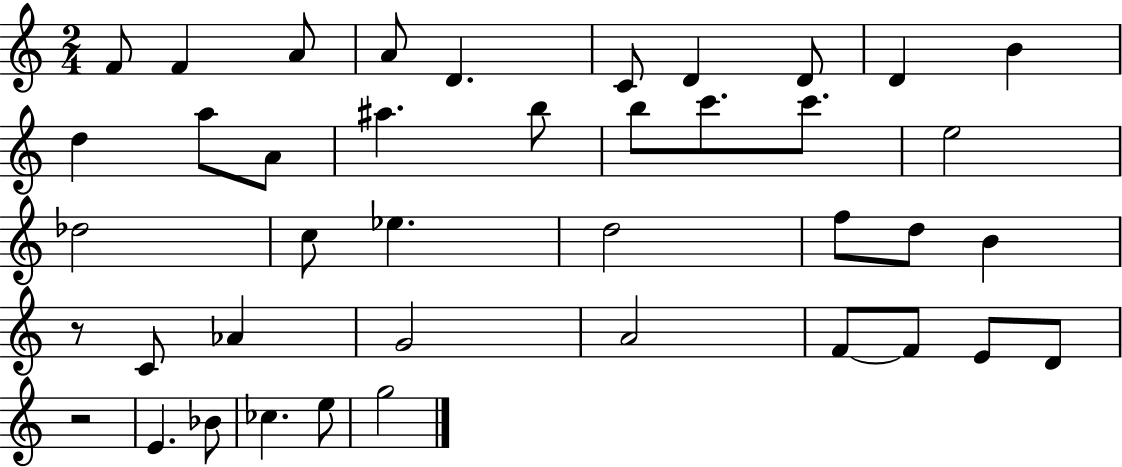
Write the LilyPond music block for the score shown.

{
  \clef treble
  \numericTimeSignature
  \time 2/4
  \key c \major
  f'8 f'4 a'8 | a'8 d'4. | c'8 d'4 d'8 | d'4 b'4 | \break d''4 a''8 a'8 | ais''4. b''8 | b''8 c'''8. c'''8. | e''2 | \break des''2 | c''8 ees''4. | d''2 | f''8 d''8 b'4 | \break r8 c'8 aes'4 | g'2 | a'2 | f'8~ f'8 e'8 d'8 | \break r2 | e'4. bes'8 | ces''4. e''8 | g''2 | \break \bar "|."
}